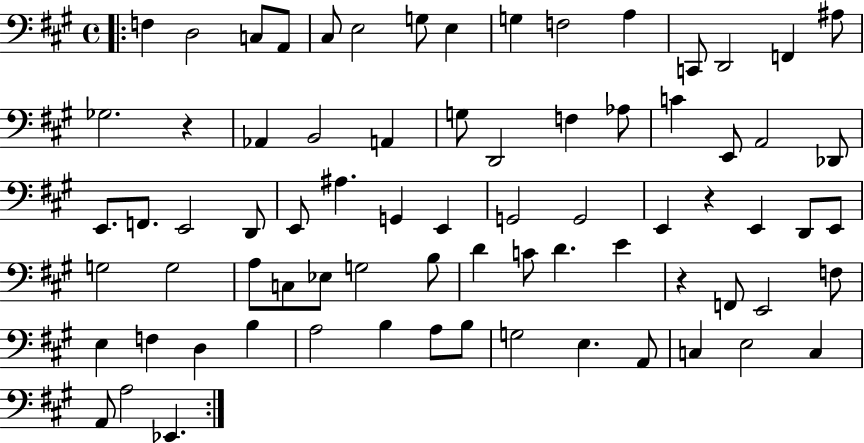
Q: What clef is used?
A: bass